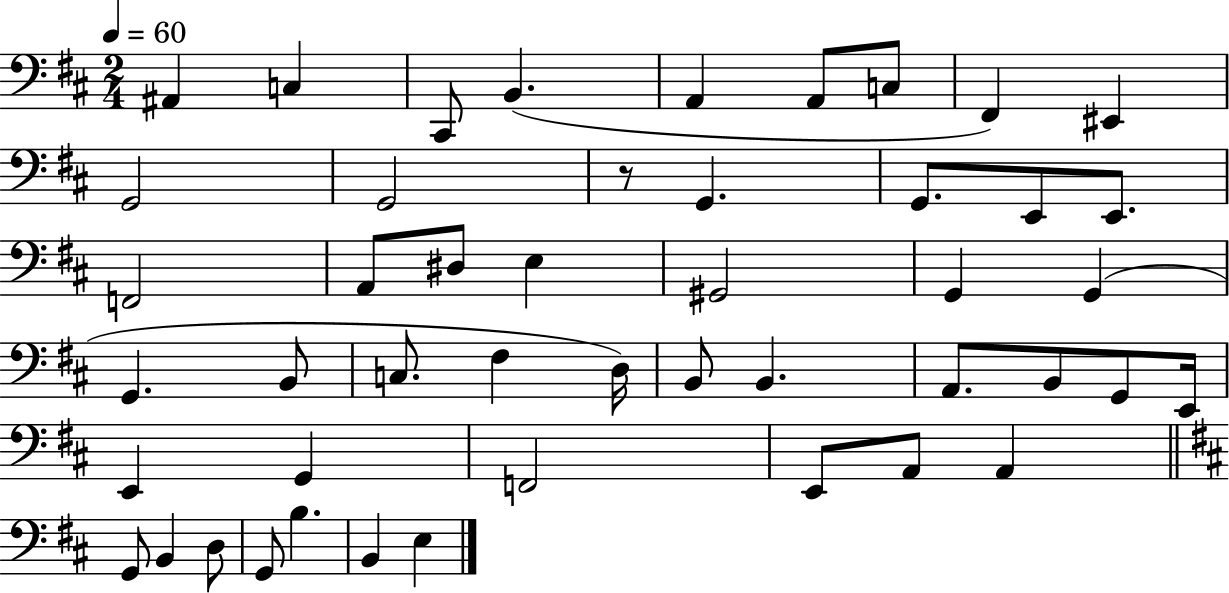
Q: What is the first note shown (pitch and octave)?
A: A#2